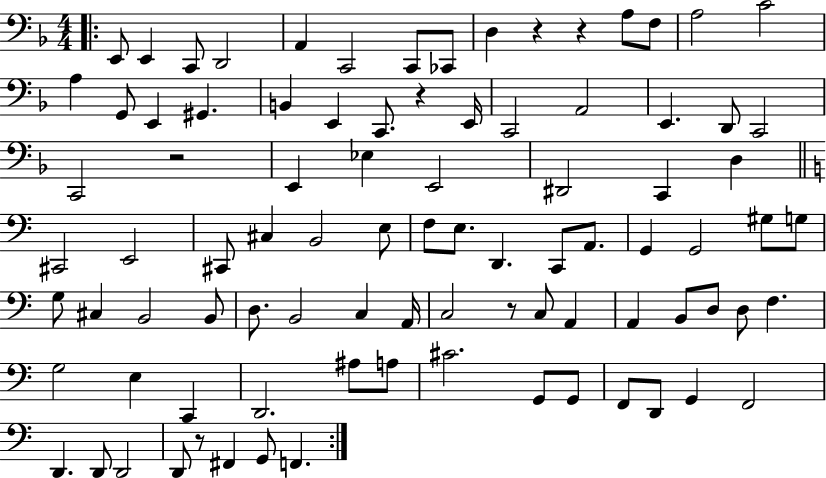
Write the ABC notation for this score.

X:1
T:
M:4/4
L:1/8
K:F clef=bass
|: E,, E,,2 C,, D,,4 | A,,2 C,,4 C,, _C,, | D,2 z2 z2 A, F, | A,4 C4 |
A,2 G,, E,,2 ^G,,3 | =B,,2 E,,2 C,,3/2 z2 E,,/2 | C,,4 A,,4 | E,,3 D,, C,,4 |
C,,4 z4 | E,,2 _E,2 =E,,4 | ^D,,4 C,,2 =D,2 ||
K:C clef=bass
^C,,4 E,,4 | ^C,, ^C,2 B,,4 E, | F, E,3/2 D,,3 C,, A,,3/2 | G,,2 G,,4 ^G, =G, |
G, ^C,2 B,,4 B,, | D,3/2 B,,4 C,2 A,,/2 | C,4 z C, A,,2 | A,,2 B,, D, D, F,3 |
G,4 E,2 C,,2 | D,,6 ^A, =A, | ^C6 G,, G,, | F,, D,, G,,2 F,,4 |
D,,3 D,, D,,4 | D,, z ^F,,2 G,, =F,,3 :|